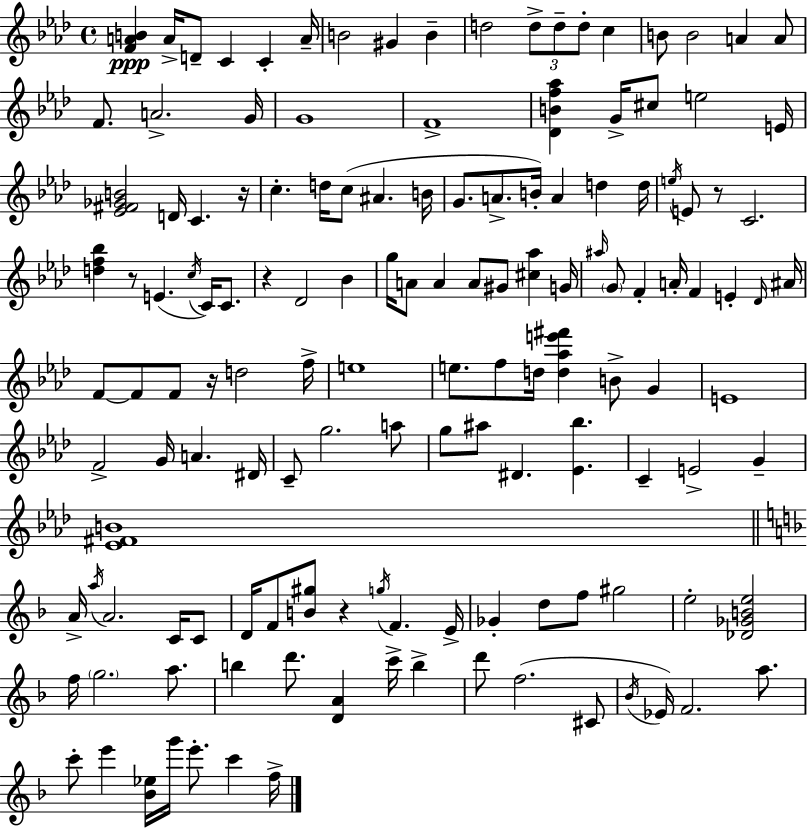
X:1
T:
M:C
L:1/8
K:Ab
!ppp![F=A=B]2 !accent!=A/2 !tenuto!=D C2 .C2 !tenuto!=A/2 | =B4 ^G2 !tenuto!=B2 | =d4 (3!accent!=d !tenuto!=d .=d c2 | =B =B4 =A2 =A |
F3/2 !accent!=A6 G/2 | G8 | !accent!F8 | [D=Bfa]2 !accent!G/2 ^c =e4 =E/2 |
[E^F_G=B]4 =D/2 C3 z/2 | .c3 =d/2 (c ^A3 =B/2 | G3/2 !accent!=A3/2 .=B/2) =A2 =d2 =d/2 | {/=e/2} =E z C6 |
[=dfb]2 z (=E3 {/c/2} C/2) C3/2 | z2 D4 B2 | g/2 =A =A2 =A ^G [^c_a]2 =G/2 | {^a/2} G .F2 .=A/2 F2 .=E2 {D/2} ^A/2 |
F- F F z/2 =d4 !accent!f/2 | =e8 | =e3/2 f =d/2 [=da=e'^f']2 !accent!=B G2 | =E8 |
!accent!F4 G/2 =A3 ^D/2 | !tenuto!C g6 =a | g ^a ^D3 [Eb]3 | !tenuto!C2 !accent!=E4 !tenuto!G2 |
[E^F=B]8 ||
K:Dm
!accent!A/2 {/a/2} A6 C/2 C | D/2 F [=B^g] z2 {/=g/2} F3 !accent!E/2 | ._G2 d f ^g4 | .e4 [_D_G=Be]4 |
f/2 g6 a3/2 | =b2 d'3/2 [DA]2 !accent!c'/2 !accent!=b2 | d' (f6 ^C | {/B/2} _E/2) F6 a3/2 |
.c' e'2 [B_e]/2 g'/2 .=e'3/2 c'2 !accent!f/2 |]